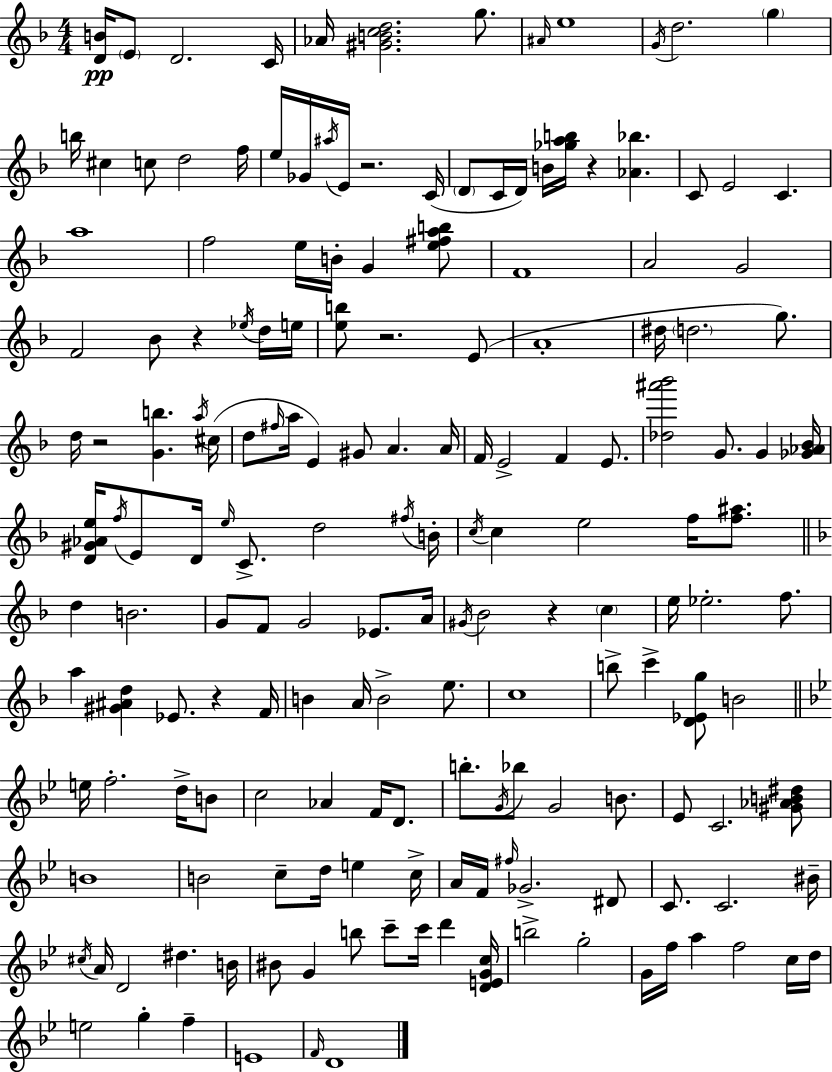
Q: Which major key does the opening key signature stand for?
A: F major